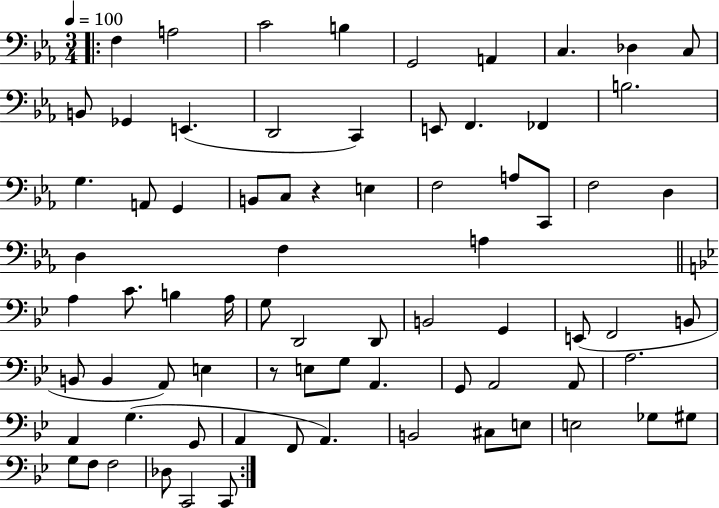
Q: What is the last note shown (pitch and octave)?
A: C2